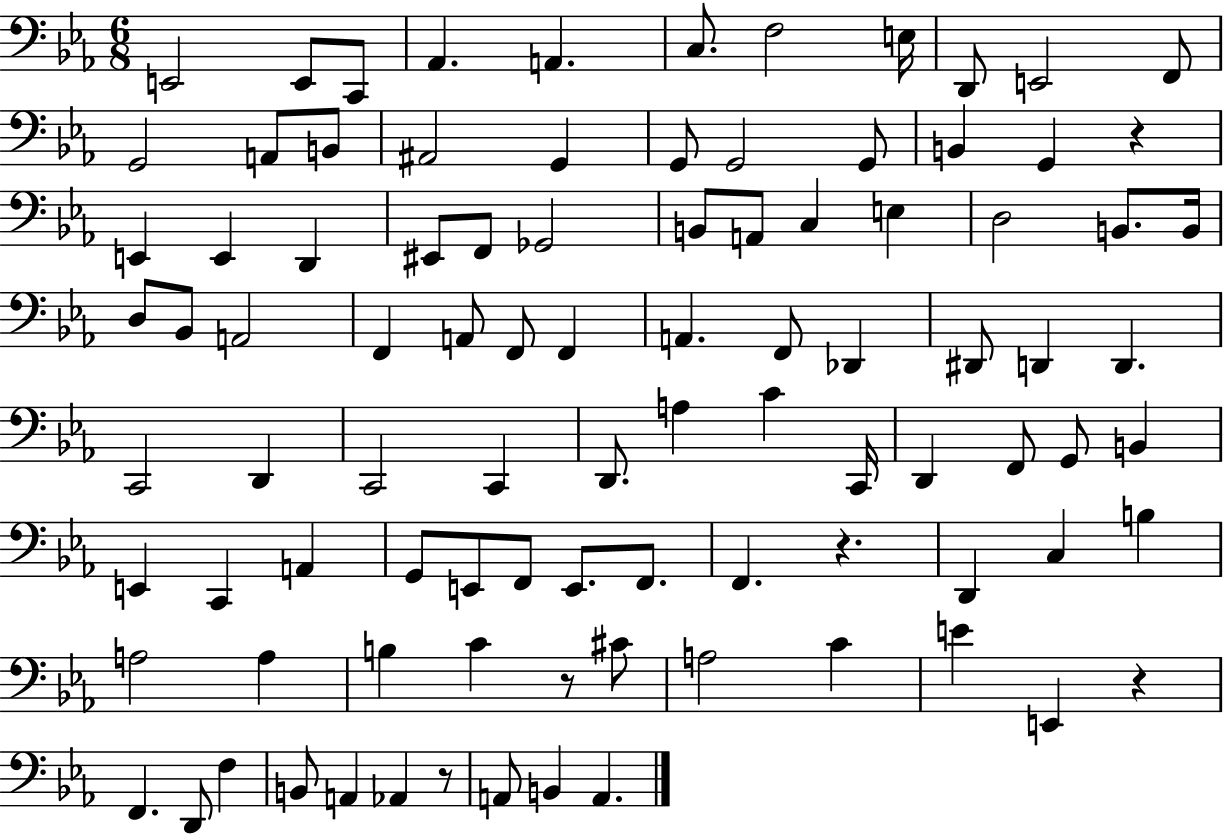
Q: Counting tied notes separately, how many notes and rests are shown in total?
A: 94